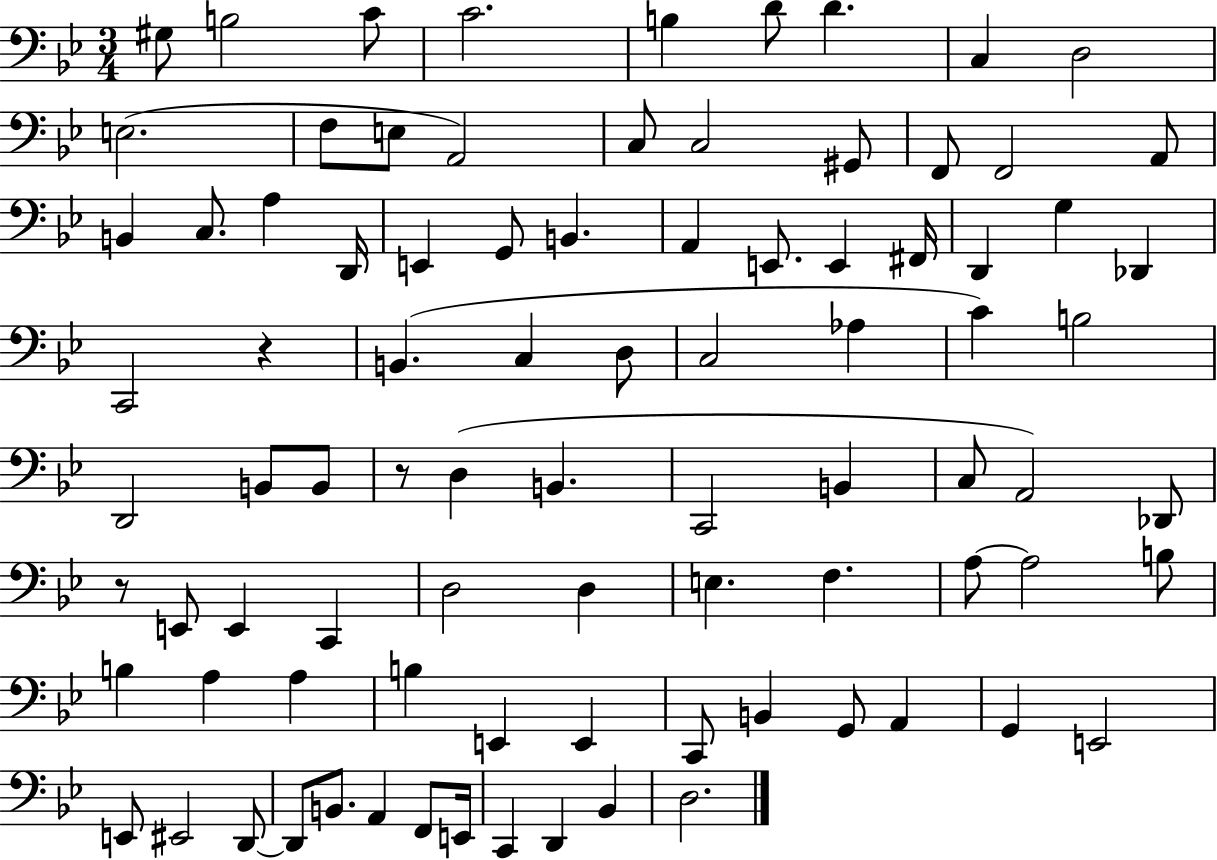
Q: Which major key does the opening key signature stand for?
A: Bb major